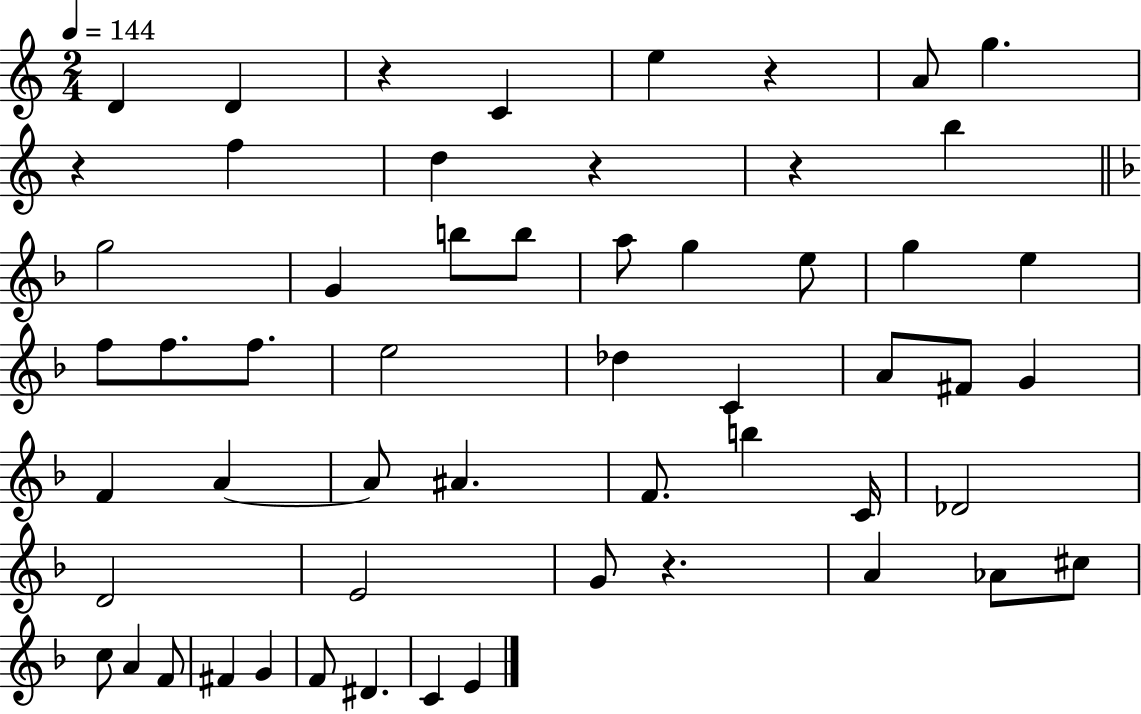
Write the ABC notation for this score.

X:1
T:
M:2/4
L:1/8
Q:1/4=144
K:C
D2 D2 | z2 C2 | e2 z2 | A g3 |
z2 f2 | d2 z2 | z2 b2 ||
K:F
g4 | G2 =b =b | a g2 e | g2 e2 |
f f3/2 f3/2 | e4 | _d2 C2 | A ^F G2 |
F2 A2- | A ^A3 | F3/2 =b2 C/2 | _D4 |
D4 | E4 | G z3 | A2 _A ^c |
c A2 F | ^F2 G2 | F ^D3 | C2 E2 |]